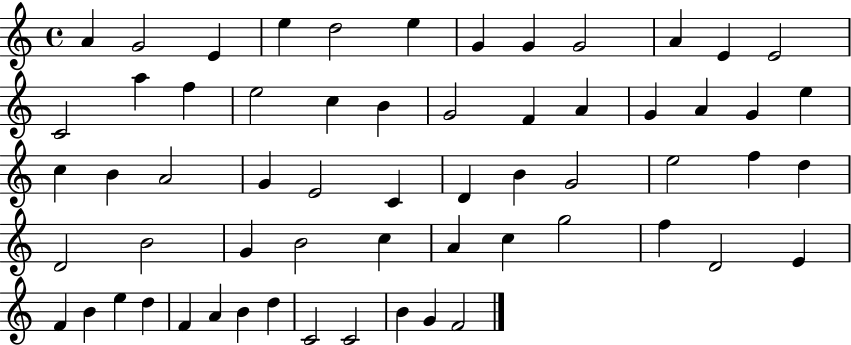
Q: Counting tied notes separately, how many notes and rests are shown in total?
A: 61